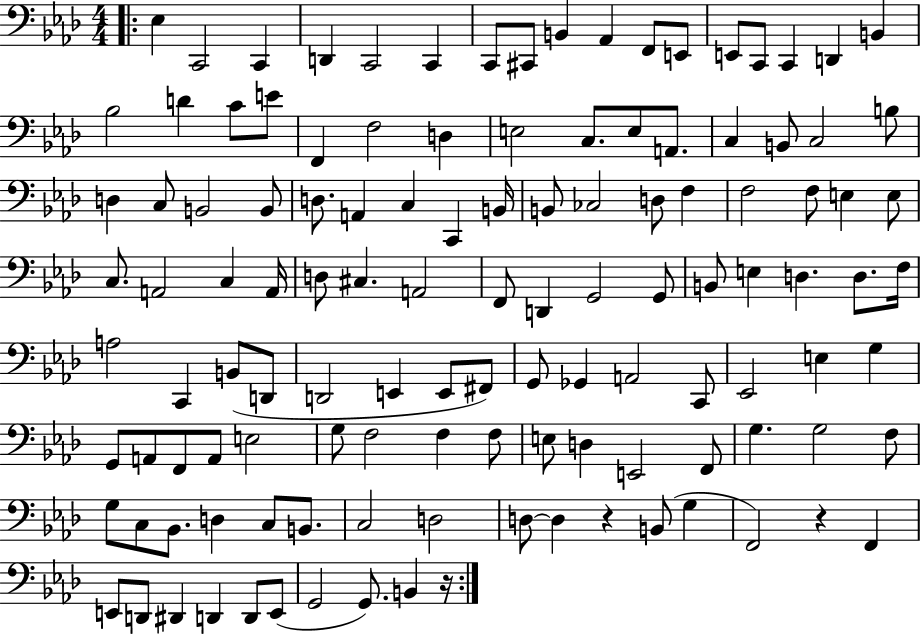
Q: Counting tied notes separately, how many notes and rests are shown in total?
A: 122